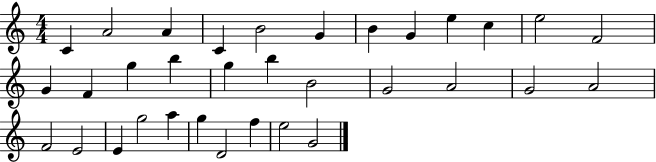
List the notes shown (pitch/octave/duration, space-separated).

C4/q A4/h A4/q C4/q B4/h G4/q B4/q G4/q E5/q C5/q E5/h F4/h G4/q F4/q G5/q B5/q G5/q B5/q B4/h G4/h A4/h G4/h A4/h F4/h E4/h E4/q G5/h A5/q G5/q D4/h F5/q E5/h G4/h